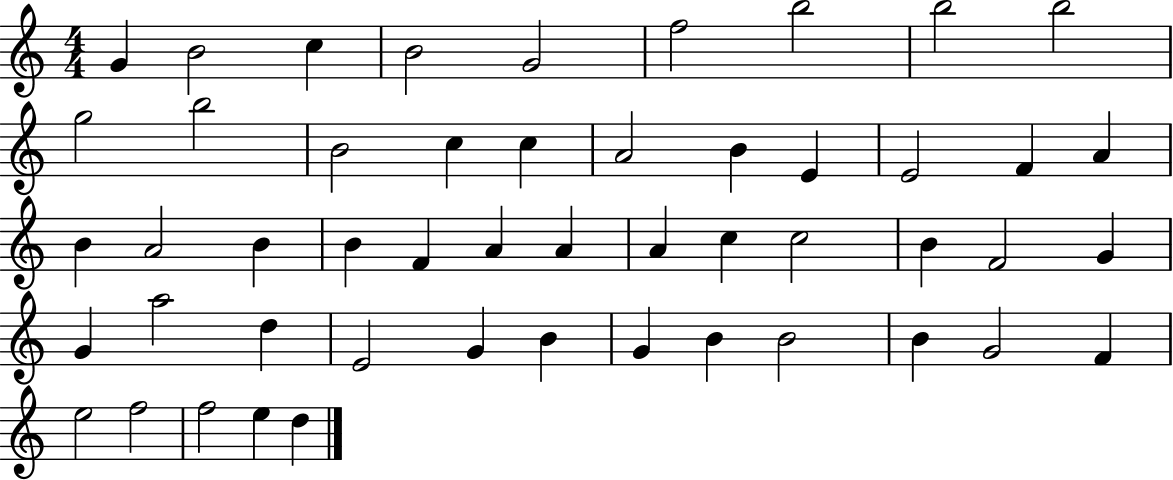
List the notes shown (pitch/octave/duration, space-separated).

G4/q B4/h C5/q B4/h G4/h F5/h B5/h B5/h B5/h G5/h B5/h B4/h C5/q C5/q A4/h B4/q E4/q E4/h F4/q A4/q B4/q A4/h B4/q B4/q F4/q A4/q A4/q A4/q C5/q C5/h B4/q F4/h G4/q G4/q A5/h D5/q E4/h G4/q B4/q G4/q B4/q B4/h B4/q G4/h F4/q E5/h F5/h F5/h E5/q D5/q